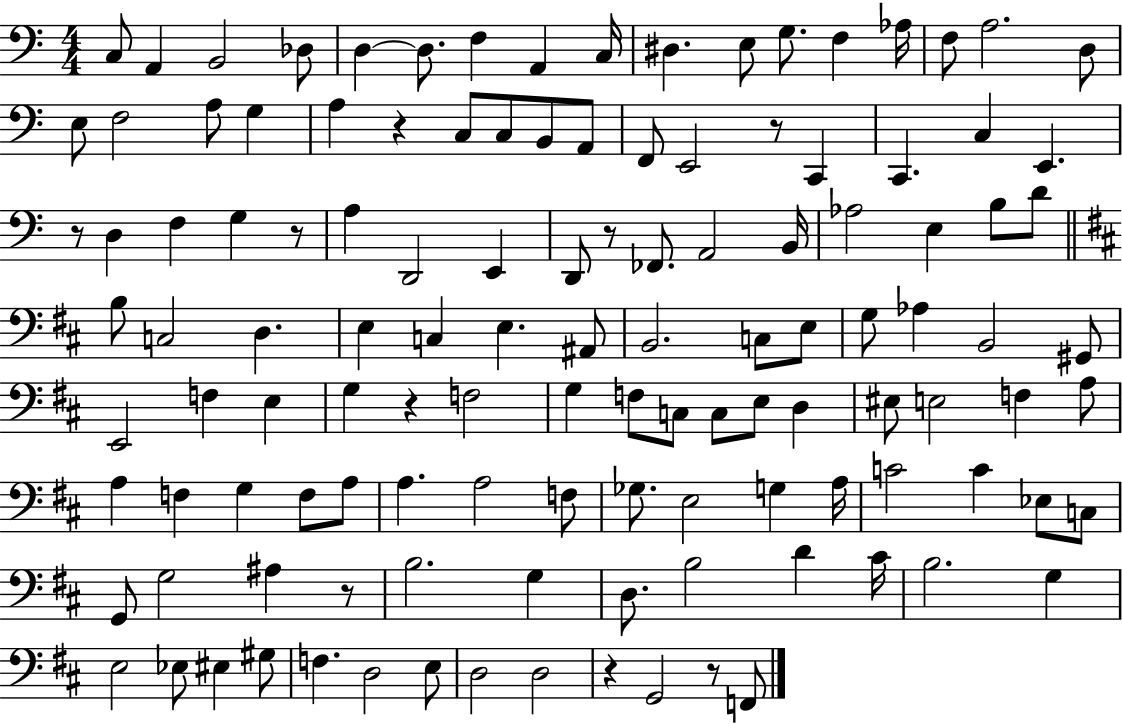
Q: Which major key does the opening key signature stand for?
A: C major